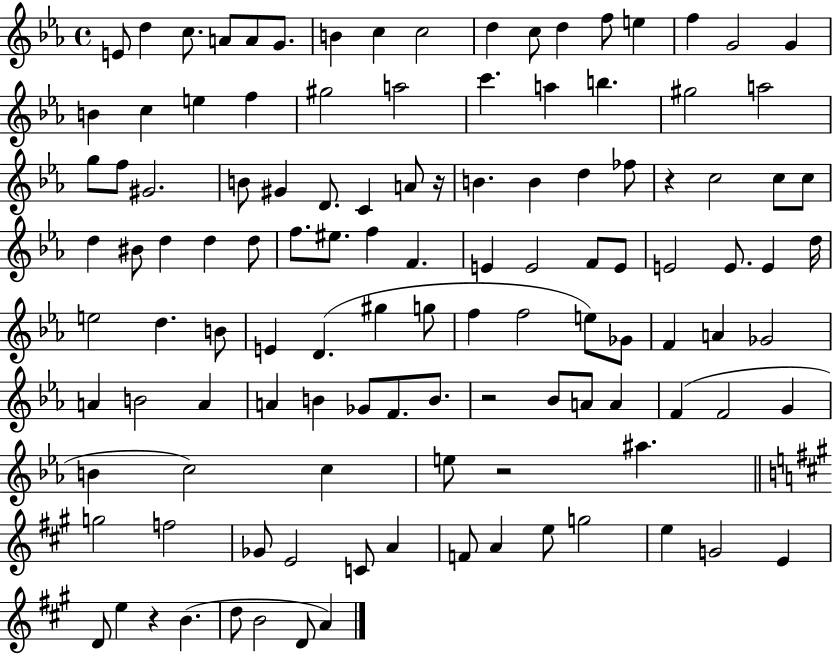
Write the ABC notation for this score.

X:1
T:
M:C
L:1/8
K:Eb
=E d2 c3/2 =A =A G3/2 | =B2 c2 c4 | d2 c d2 f =e2 | f2 G4 G2 |
=B2 c2 =e2 f2 | ^g4 =a4 | c'3 =a2 =b3 | ^g4 =a4 |
g f ^G6 | =B ^G2 D3/2 C2 =A z/2 | =B3 =B2 d2 _f | z2 c4 c c |
d2 ^B d2 d2 d | f3/2 ^e3/2 f2 F3 | =E2 =E4 F =E | =E4 =E3/2 =E2 d/2 |
=e4 d3 =B | =E2 (D3 ^g2 =g | f2 f4 =e) _G | F2 =A2 _G4 |
=A2 =B4 =A2 | =A2 =B2 _G F3/2 =B3/2 | z4 B =A =A2 | (F2 F4 G2 |
=B2 c4) c2 | =e z4 ^a3 ||
K:A
=g4 =f4 | _G E4 =C A2 | =F A2 e =g4 | e2 =G4 E2 |
D e2 z2 (B3 | d B4 D A2) |]